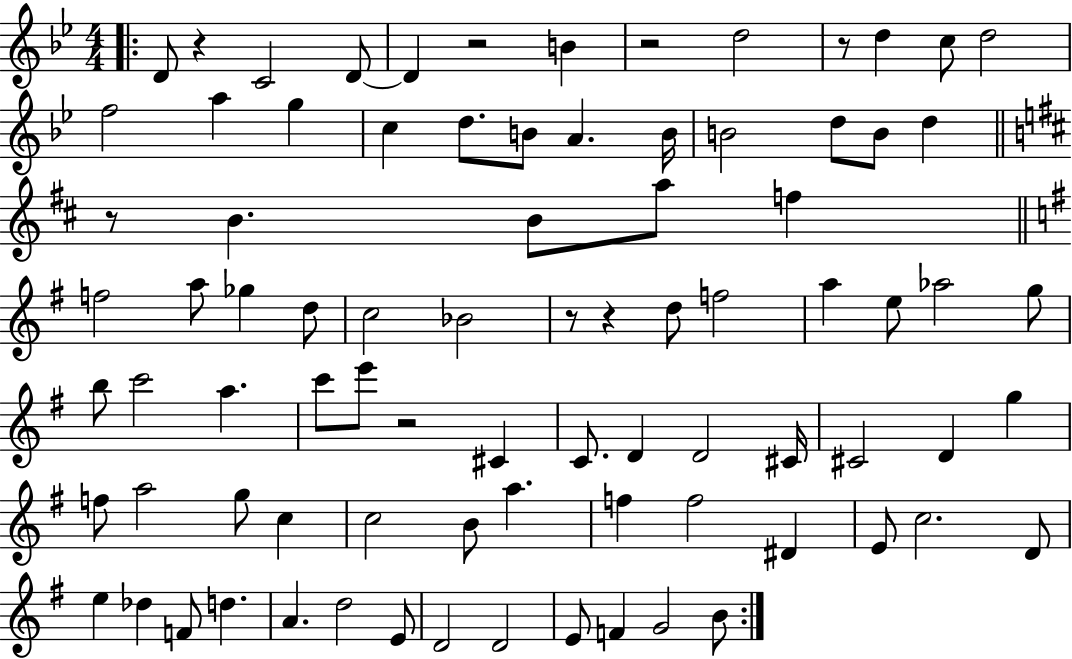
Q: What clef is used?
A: treble